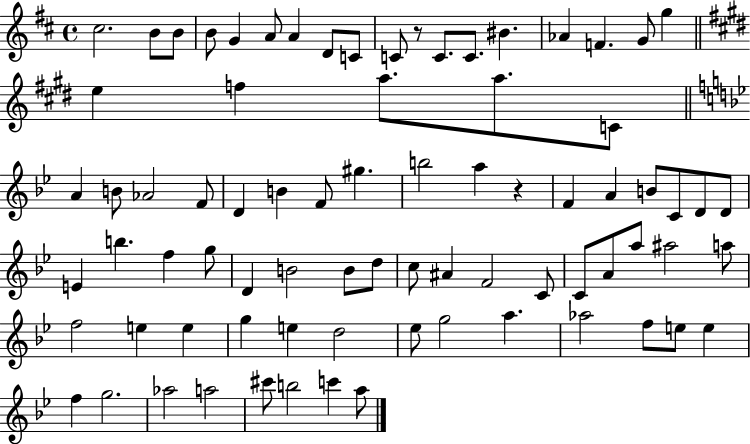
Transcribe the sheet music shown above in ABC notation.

X:1
T:
M:C
L:1/8
K:D
c6 B B | B G2 A A2 D =C | =C z =C3/2 =C3/2 ^B3 | _A2 =F3 G g2 ||
K:E
e2 =f2 a3/2 a3/2 =C ||
K:Gm
A2 =B _A4 F | D2 =B2 F ^g3 | =b4 a2 z2 | F2 A2 =B C D D |
=E2 =b3 f2 g | D2 =B4 =B d | c ^A2 F4 C | C A a ^a4 =a |
f4 =e2 =e2 | g2 =e2 d4 | e g4 a3 | _a4 f =e =e2 |
f2 g6 | _a4 =a4 | ^c' =b4 =c'2 a |]